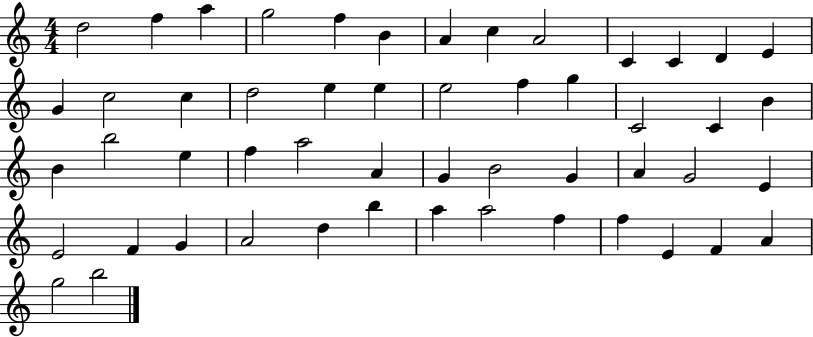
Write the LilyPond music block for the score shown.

{
  \clef treble
  \numericTimeSignature
  \time 4/4
  \key c \major
  d''2 f''4 a''4 | g''2 f''4 b'4 | a'4 c''4 a'2 | c'4 c'4 d'4 e'4 | \break g'4 c''2 c''4 | d''2 e''4 e''4 | e''2 f''4 g''4 | c'2 c'4 b'4 | \break b'4 b''2 e''4 | f''4 a''2 a'4 | g'4 b'2 g'4 | a'4 g'2 e'4 | \break e'2 f'4 g'4 | a'2 d''4 b''4 | a''4 a''2 f''4 | f''4 e'4 f'4 a'4 | \break g''2 b''2 | \bar "|."
}